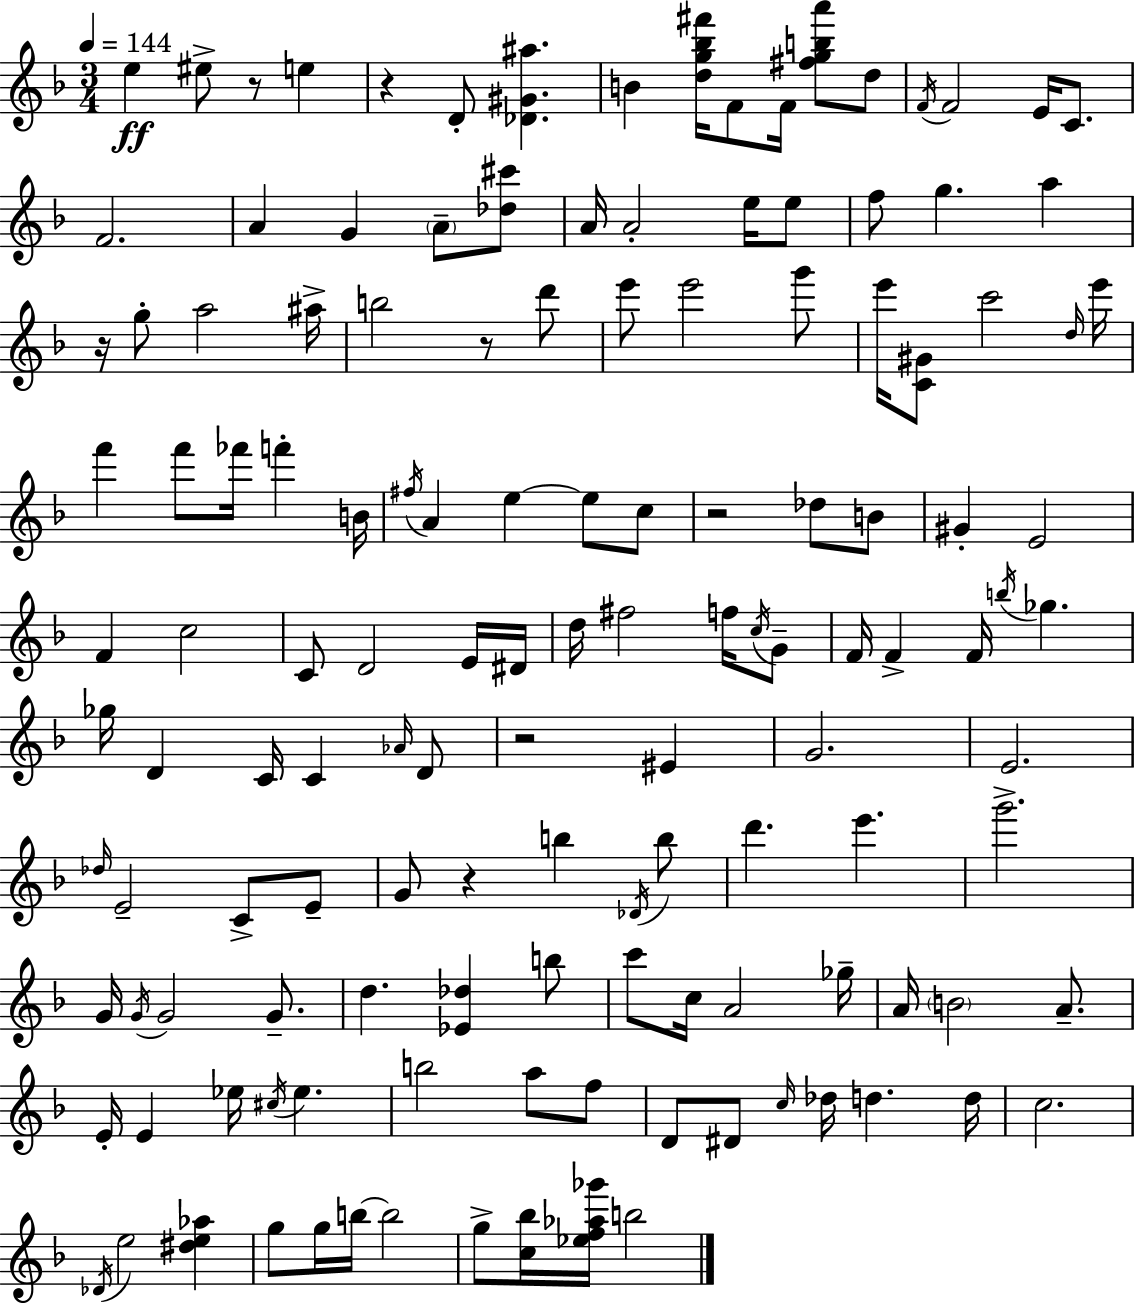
X:1
T:
M:3/4
L:1/8
Q:1/4=144
K:F
!ff!e2 !accent!^e z =e2 | z2 .D [_D^G^a]3 | =B2 [dg_b^f']/2 =F =F/2 [^fg=ba'] d | {/F/2} F4 E/2 C3/2 |
F6 | A2 G2 !tenuto!A [_d^c'] | A/2 .A4 e/2 e | f g3 a2 |
z/2 .g a4 !accent!^a/2 | =b4 z d' | e' e'4 g' | e'/2 [C^G] c'4 {d/2} e'/2 |
f'2 f' _f'/2 .=f'2 =B/2 | {/^f/2} A2 e2- e c | z4 _d =B | .^G2 E4 |
F2 c4 | C D4 E/2 ^D/2 | d/2 ^f4 =f/2 {/c/2} !tenuto!G | F/2 !accent!F2 F/2 {/=b/2} _g3 |
_g/2 D2 C/2 C2 {_A/2} D | z4 ^E2 | G6 | E6 |
{_d/2} !tenuto!E4 !accent!C !tenuto!E | G z2 =b2 {/_D/2} =b | d'3 e'3 | !accent!g'6 |
G/2 {/G/2} G4 !tenuto!G3/2 | d3 [_E_d]2 =b | c' c/2 A4 !tenuto!_g/2 | A/2 =B4 !tenuto!A3/2 |
.E/2 E2 _e/2 {/^c/2} _e3 | =b4 a f | D ^D {c/2} _d/2 =d3 =d/2 | c6 |
{/_D/2} e4 [^de_a]2 | g g/2 =b/2- =b4 | !accent!g [cb]/2 [_ef_a_g']/2 =b4 |]